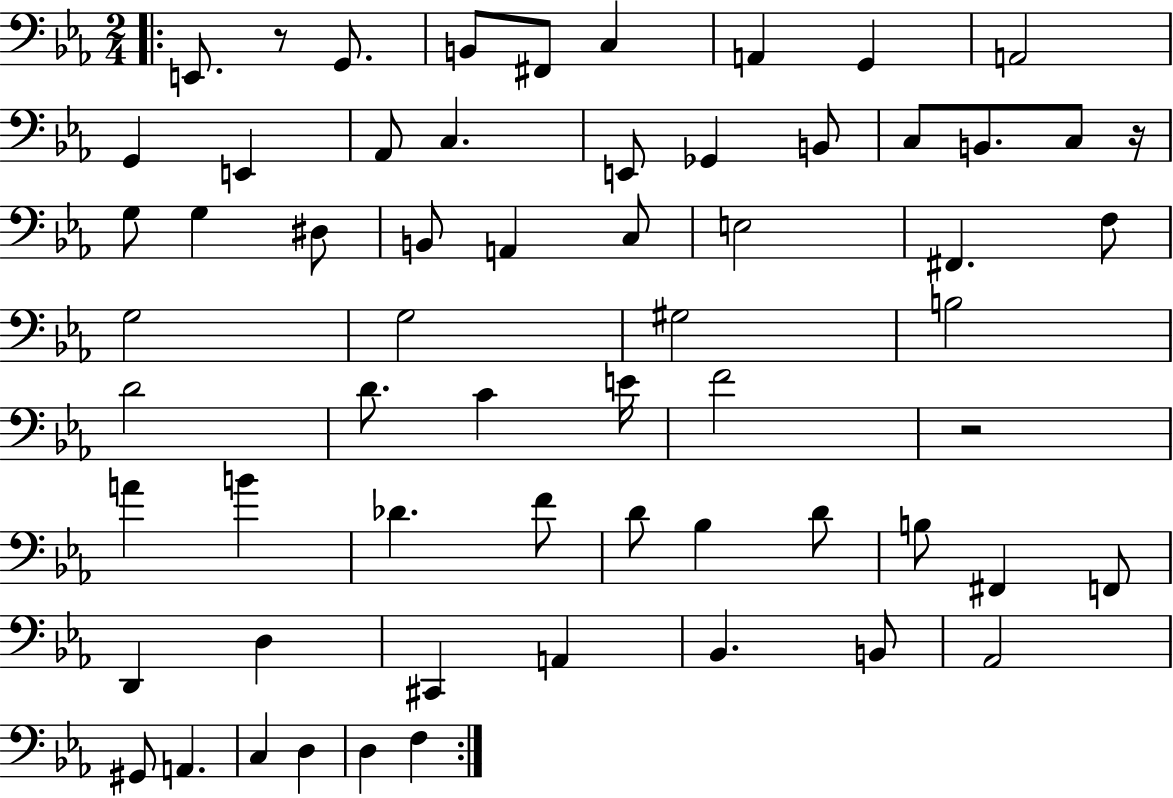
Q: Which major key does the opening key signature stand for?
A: Eb major